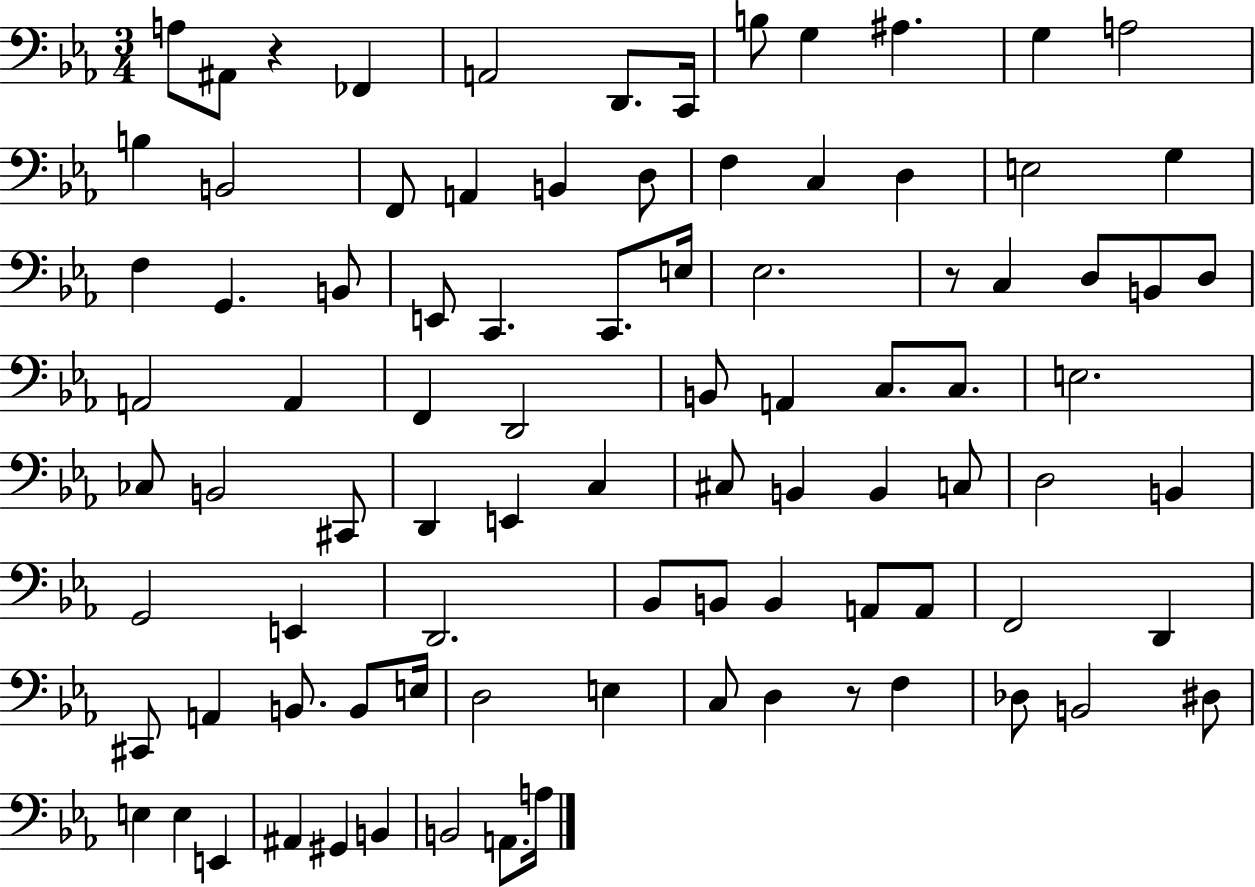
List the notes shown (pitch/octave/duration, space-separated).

A3/e A#2/e R/q Fb2/q A2/h D2/e. C2/s B3/e G3/q A#3/q. G3/q A3/h B3/q B2/h F2/e A2/q B2/q D3/e F3/q C3/q D3/q E3/h G3/q F3/q G2/q. B2/e E2/e C2/q. C2/e. E3/s Eb3/h. R/e C3/q D3/e B2/e D3/e A2/h A2/q F2/q D2/h B2/e A2/q C3/e. C3/e. E3/h. Cb3/e B2/h C#2/e D2/q E2/q C3/q C#3/e B2/q B2/q C3/e D3/h B2/q G2/h E2/q D2/h. Bb2/e B2/e B2/q A2/e A2/e F2/h D2/q C#2/e A2/q B2/e. B2/e E3/s D3/h E3/q C3/e D3/q R/e F3/q Db3/e B2/h D#3/e E3/q E3/q E2/q A#2/q G#2/q B2/q B2/h A2/e. A3/s